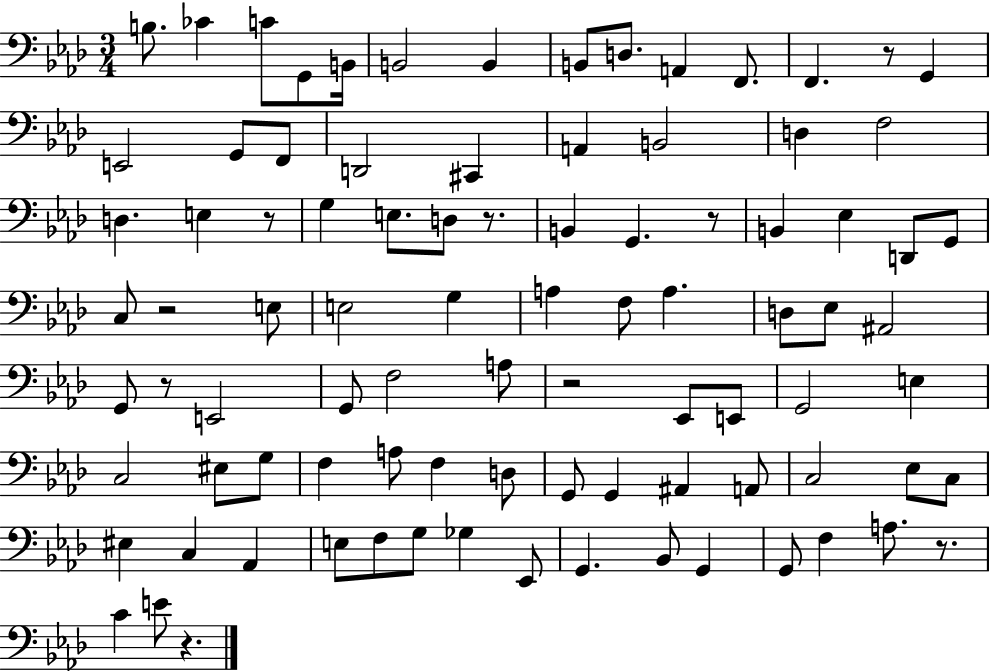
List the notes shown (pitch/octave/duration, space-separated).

B3/e. Cb4/q C4/e G2/e B2/s B2/h B2/q B2/e D3/e. A2/q F2/e. F2/q. R/e G2/q E2/h G2/e F2/e D2/h C#2/q A2/q B2/h D3/q F3/h D3/q. E3/q R/e G3/q E3/e. D3/e R/e. B2/q G2/q. R/e B2/q Eb3/q D2/e G2/e C3/e R/h E3/e E3/h G3/q A3/q F3/e A3/q. D3/e Eb3/e A#2/h G2/e R/e E2/h G2/e F3/h A3/e R/h Eb2/e E2/e G2/h E3/q C3/h E#3/e G3/e F3/q A3/e F3/q D3/e G2/e G2/q A#2/q A2/e C3/h Eb3/e C3/e E#3/q C3/q Ab2/q E3/e F3/e G3/e Gb3/q Eb2/e G2/q. Bb2/e G2/q G2/e F3/q A3/e. R/e. C4/q E4/e R/q.